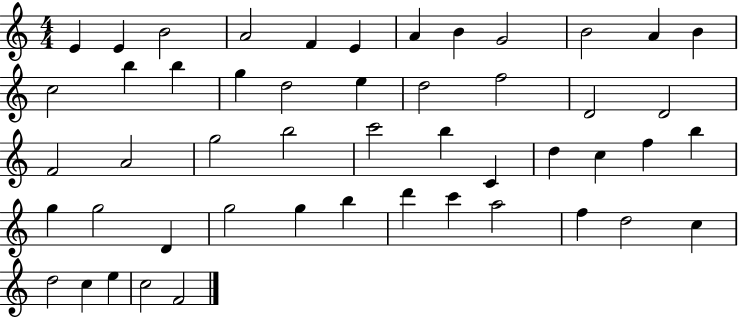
E4/q E4/q B4/h A4/h F4/q E4/q A4/q B4/q G4/h B4/h A4/q B4/q C5/h B5/q B5/q G5/q D5/h E5/q D5/h F5/h D4/h D4/h F4/h A4/h G5/h B5/h C6/h B5/q C4/q D5/q C5/q F5/q B5/q G5/q G5/h D4/q G5/h G5/q B5/q D6/q C6/q A5/h F5/q D5/h C5/q D5/h C5/q E5/q C5/h F4/h